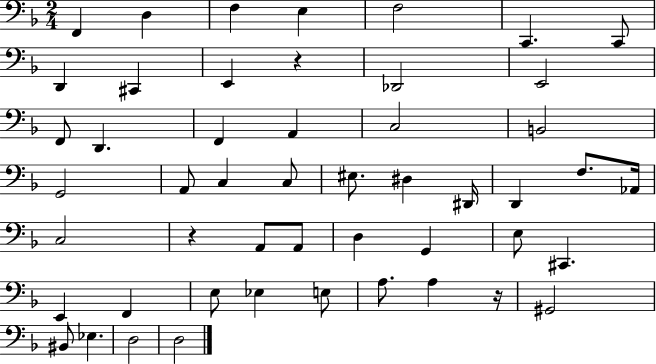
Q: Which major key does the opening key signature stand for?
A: F major